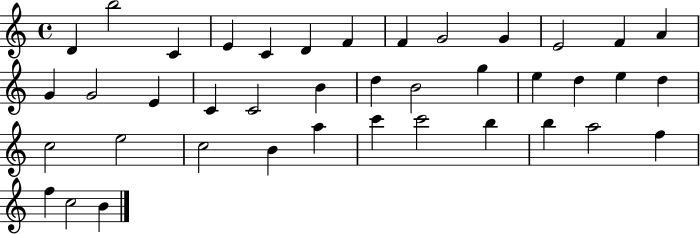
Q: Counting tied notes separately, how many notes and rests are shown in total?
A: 40